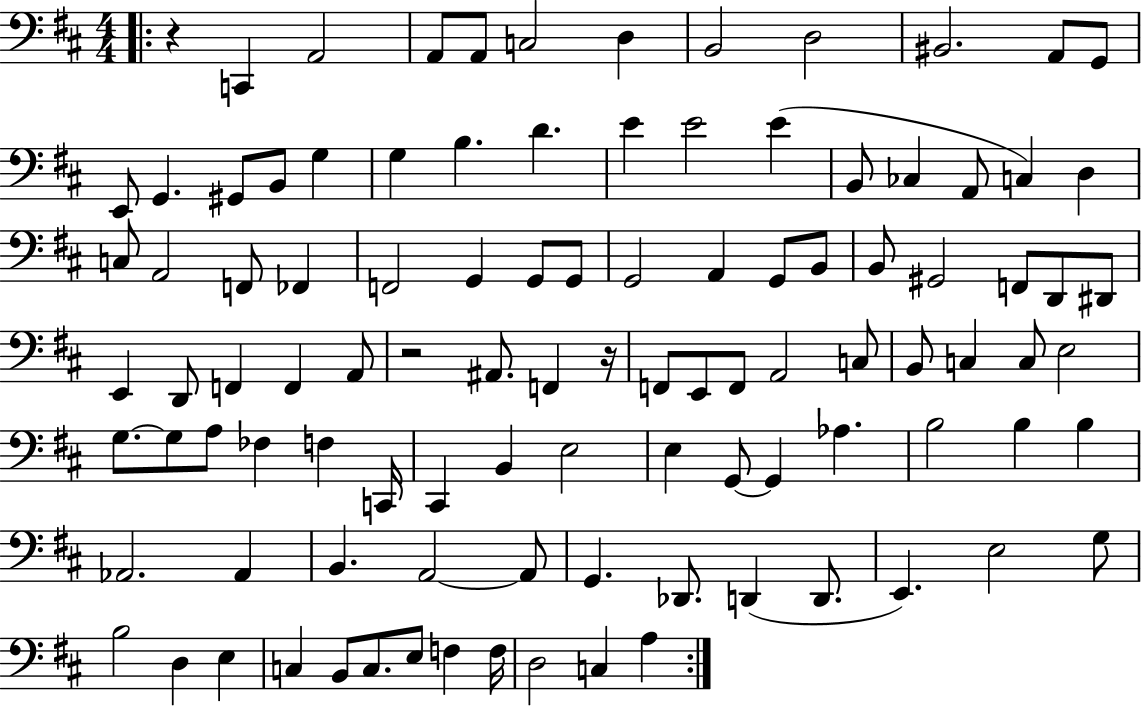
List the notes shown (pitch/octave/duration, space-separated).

R/q C2/q A2/h A2/e A2/e C3/h D3/q B2/h D3/h B#2/h. A2/e G2/e E2/e G2/q. G#2/e B2/e G3/q G3/q B3/q. D4/q. E4/q E4/h E4/q B2/e Cb3/q A2/e C3/q D3/q C3/e A2/h F2/e Fb2/q F2/h G2/q G2/e G2/e G2/h A2/q G2/e B2/e B2/e G#2/h F2/e D2/e D#2/e E2/q D2/e F2/q F2/q A2/e R/h A#2/e. F2/q R/s F2/e E2/e F2/e A2/h C3/e B2/e C3/q C3/e E3/h G3/e. G3/e A3/e Fb3/q F3/q C2/s C#2/q B2/q E3/h E3/q G2/e G2/q Ab3/q. B3/h B3/q B3/q Ab2/h. Ab2/q B2/q. A2/h A2/e G2/q. Db2/e. D2/q D2/e. E2/q. E3/h G3/e B3/h D3/q E3/q C3/q B2/e C3/e. E3/e F3/q F3/s D3/h C3/q A3/q